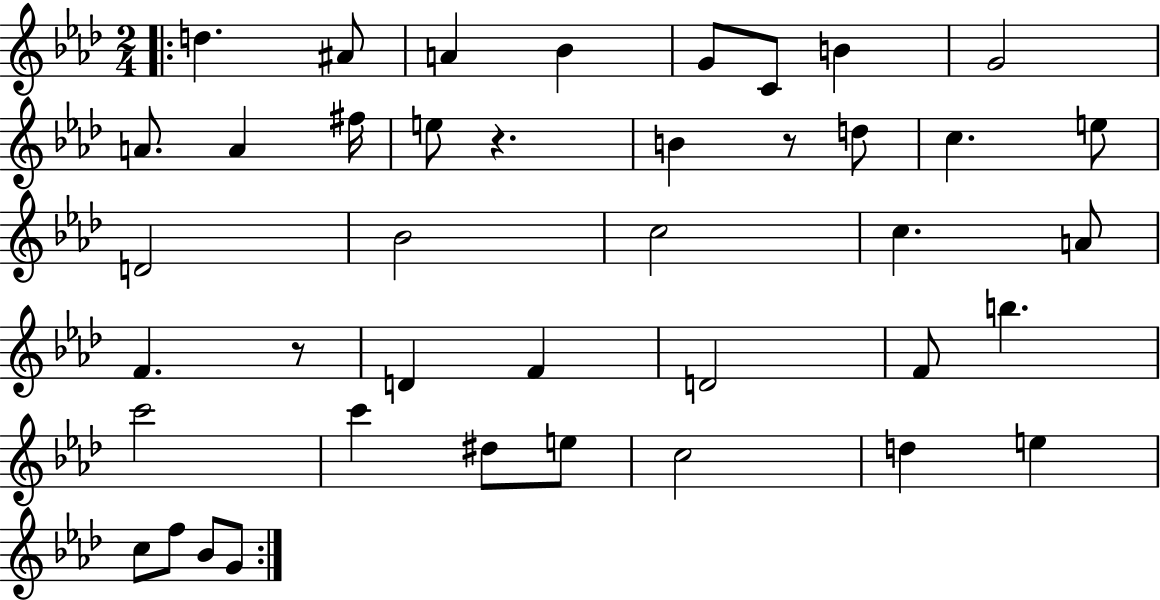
X:1
T:
M:2/4
L:1/8
K:Ab
|: =d3 ^A | =A2 B2 | G C =B2 | G4 |
=A3/2 =A2 ^f/2 | =e z3 | =B2 z =d | c3 =e |
=D4 | B4 | c4 | c3 =A |
F3 z | =D2 F2 | =D4 | F =b3 |
c'4 | c'2 ^d =e | c4 | =d2 =e2 |
c f B G :|